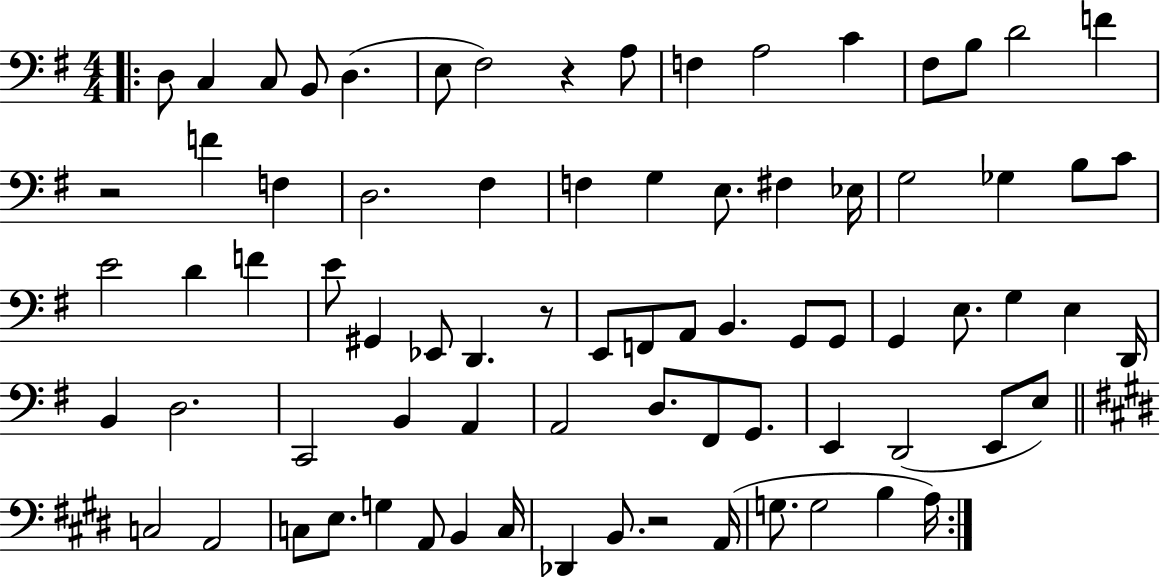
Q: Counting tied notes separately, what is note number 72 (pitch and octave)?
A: G3